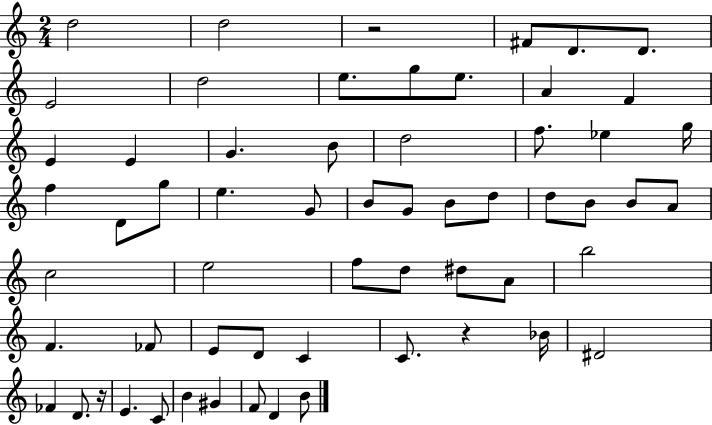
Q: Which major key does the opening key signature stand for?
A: C major